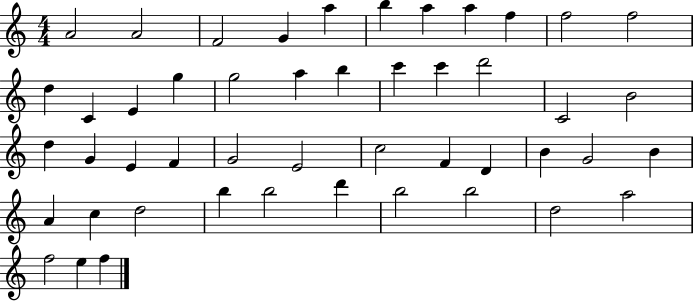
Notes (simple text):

A4/h A4/h F4/h G4/q A5/q B5/q A5/q A5/q F5/q F5/h F5/h D5/q C4/q E4/q G5/q G5/h A5/q B5/q C6/q C6/q D6/h C4/h B4/h D5/q G4/q E4/q F4/q G4/h E4/h C5/h F4/q D4/q B4/q G4/h B4/q A4/q C5/q D5/h B5/q B5/h D6/q B5/h B5/h D5/h A5/h F5/h E5/q F5/q